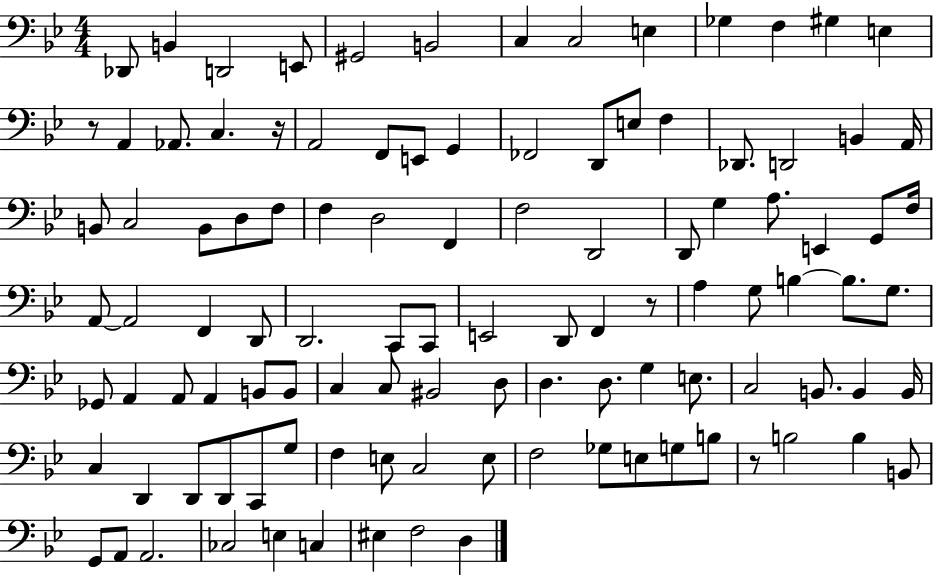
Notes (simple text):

Db2/e B2/q D2/h E2/e G#2/h B2/h C3/q C3/h E3/q Gb3/q F3/q G#3/q E3/q R/e A2/q Ab2/e. C3/q. R/s A2/h F2/e E2/e G2/q Fb2/h D2/e E3/e F3/q Db2/e. D2/h B2/q A2/s B2/e C3/h B2/e D3/e F3/e F3/q D3/h F2/q F3/h D2/h D2/e G3/q A3/e. E2/q G2/e F3/s A2/e A2/h F2/q D2/e D2/h. C2/e C2/e E2/h D2/e F2/q R/e A3/q G3/e B3/q B3/e. G3/e. Gb2/e A2/q A2/e A2/q B2/e B2/e C3/q C3/e B#2/h D3/e D3/q. D3/e. G3/q E3/e. C3/h B2/e. B2/q B2/s C3/q D2/q D2/e D2/e C2/e G3/e F3/q E3/e C3/h E3/e F3/h Gb3/e E3/e G3/e B3/e R/e B3/h B3/q B2/e G2/e A2/e A2/h. Cb3/h E3/q C3/q E#3/q F3/h D3/q